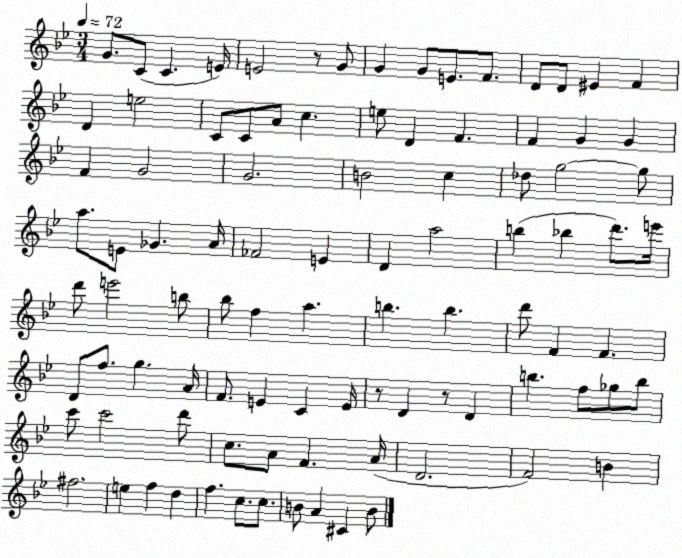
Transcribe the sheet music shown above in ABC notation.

X:1
T:
M:3/4
L:1/8
Q:1/4=72
K:Bb
G3/2 (C C3 =E/2) | =E4 z G | G2 G =E3/2 F3/2 | D D ^E2 F2 |
D2 =e4 | C C A c3 | =e D2 F3 | F2 G2 G2 |
F2 G4 | G6 | =B4 c2 | _d g4- g |
a3/2 =E _G3 A/2 | _F4 =E2 | D2 a4 | (=b2 _b2 d'3/2) =e'/2 |
d' =e'4 =b | b f2 a3 | =b3 =b3 | d' F2 F3 |
D f3/2 g3 A/2 | F3/2 =E2 C2 =E/2 | z D2 z D2 | =b3 f _g =b |
c' c'4 d' | c3/2 A F3 (A/2 | D6 | F4) =B2 |
^f6 | =e2 f2 d2 | f3 c3/2 c3/2 | =B A2 ^C2 =B |]